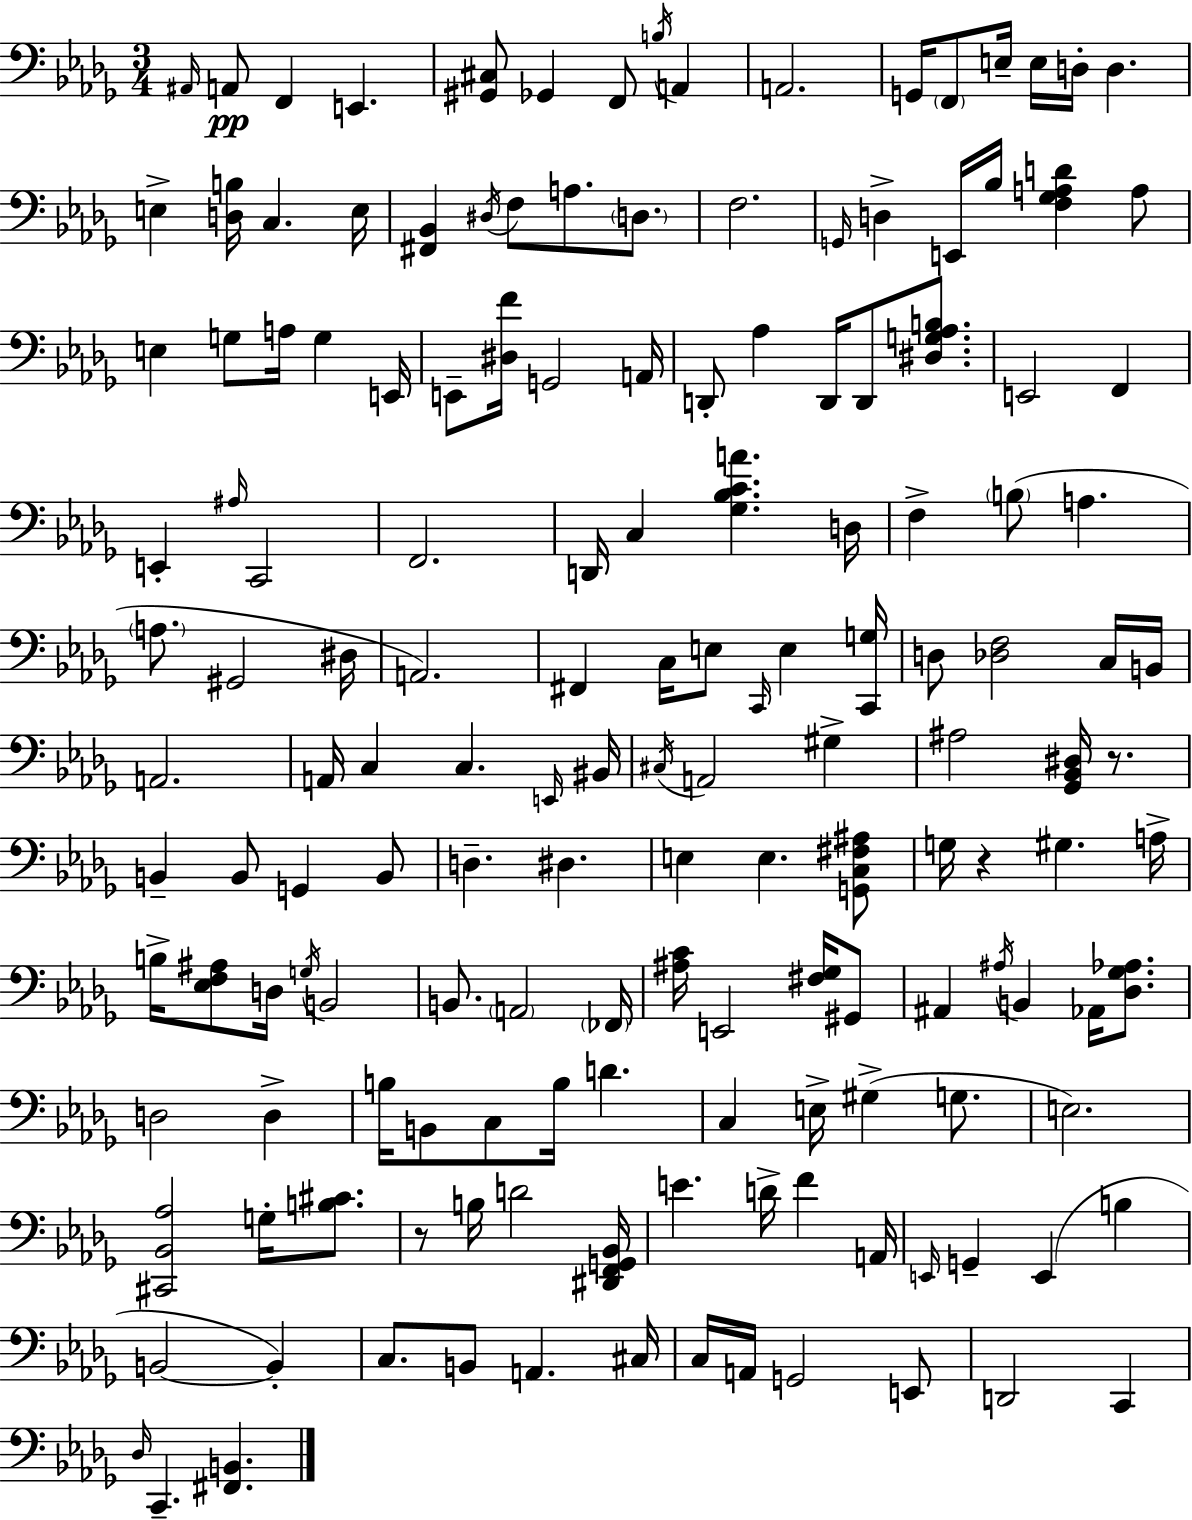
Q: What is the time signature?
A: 3/4